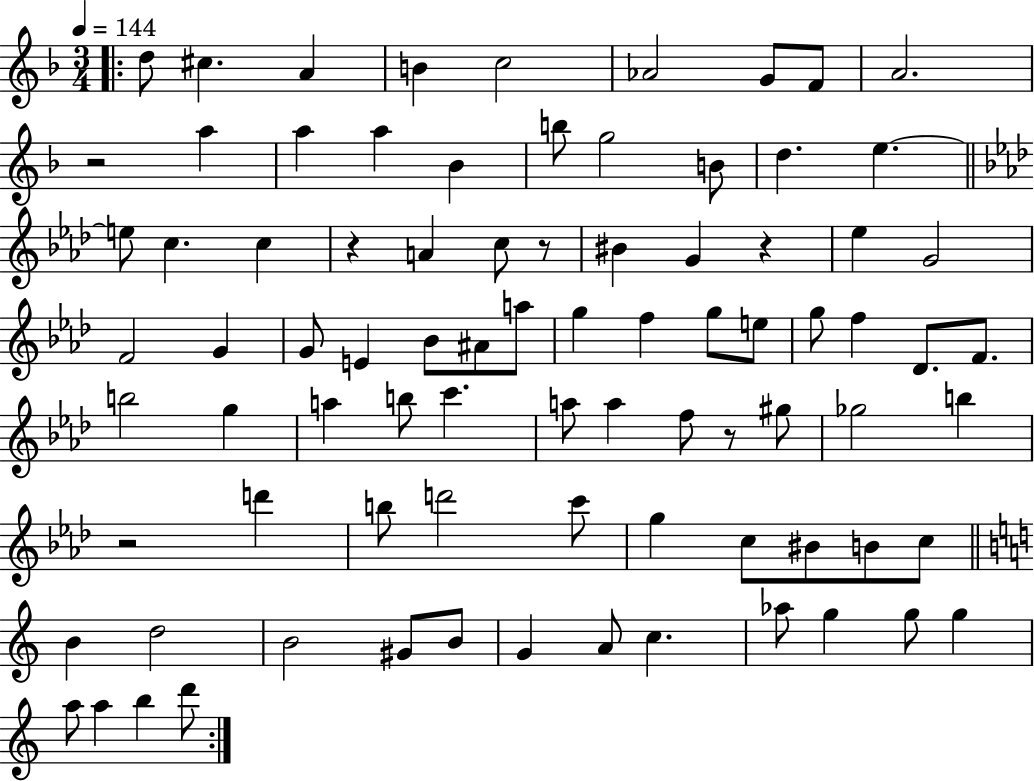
X:1
T:
M:3/4
L:1/8
Q:1/4=144
K:F
|: d ^c3 A2 | =B2 c4 | _A4 G F | A6 |
z4 a2 | a2 a2 B2 | =b g4 =B | d3 e3- ||
K:Ab
=e c3 c2 | z2 =A2 c z | ^B2 G2 z2 | e2 G4 |
F4 G2 | G =E2 B ^A =a | g2 f2 g =e | g f2 D3/2 F3/2 |
=b4 g2 | =a2 =b c'3 | =a =a2 f z ^g | _g4 =b2 |
z4 =d'2 | =b =d'4 c' | g2 c ^B =B c ||
K:Am
B2 d4 | B4 ^G B | G2 A c3 | _a g2 g g2 |
a a2 b2 d' :|